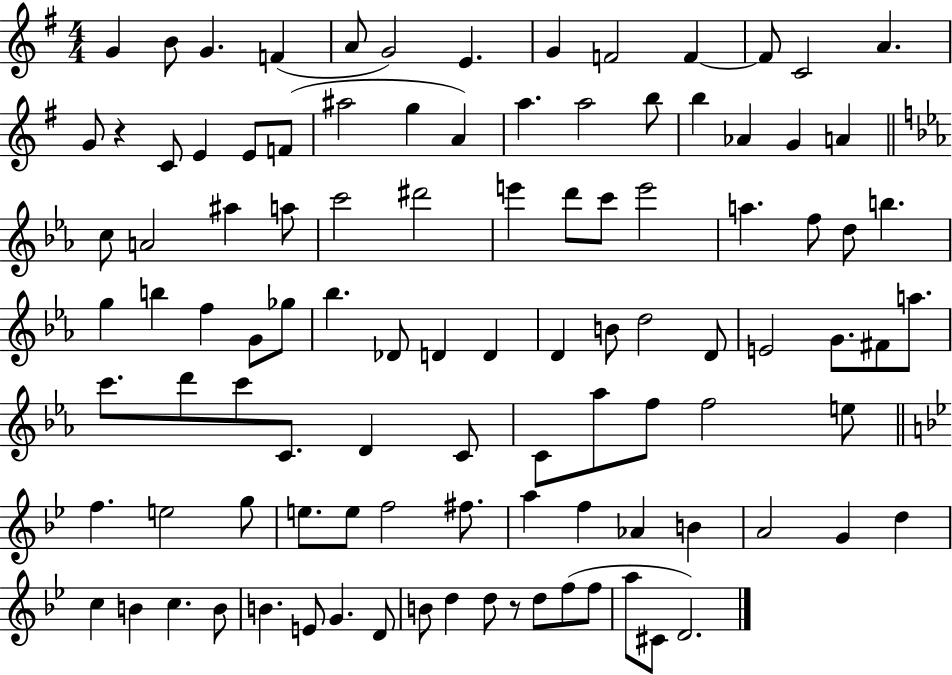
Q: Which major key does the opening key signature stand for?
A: G major